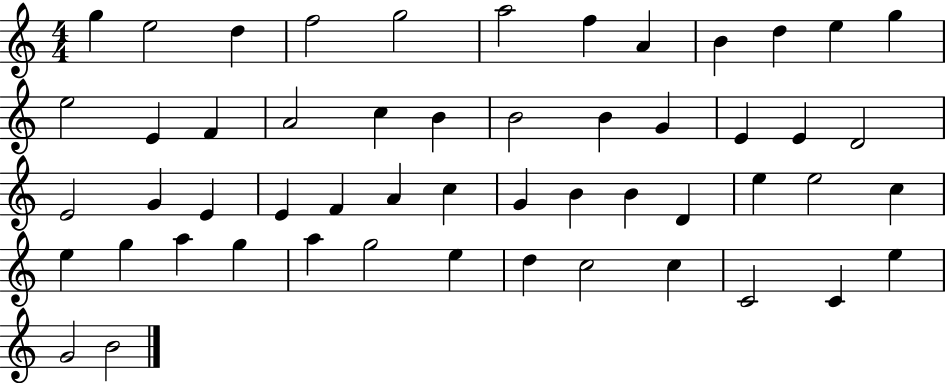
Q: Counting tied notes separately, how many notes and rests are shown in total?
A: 53